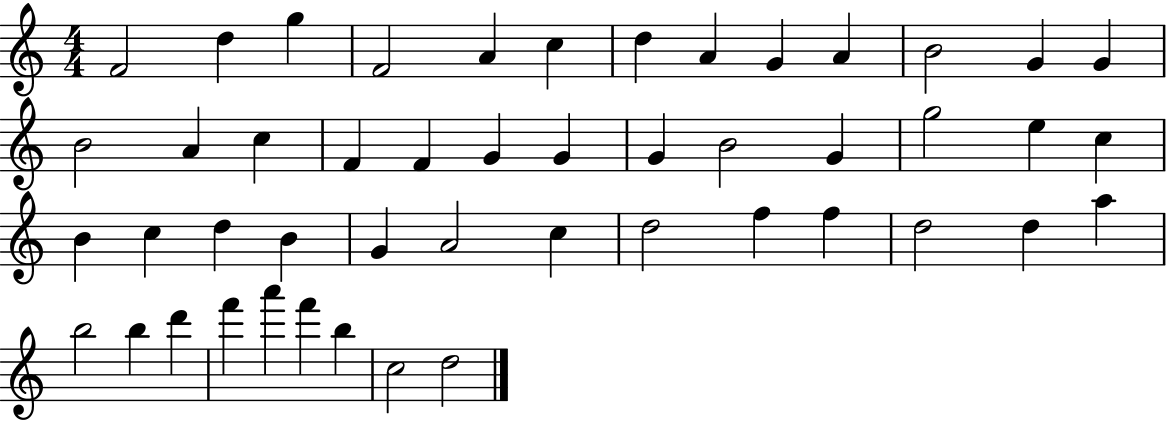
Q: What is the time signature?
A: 4/4